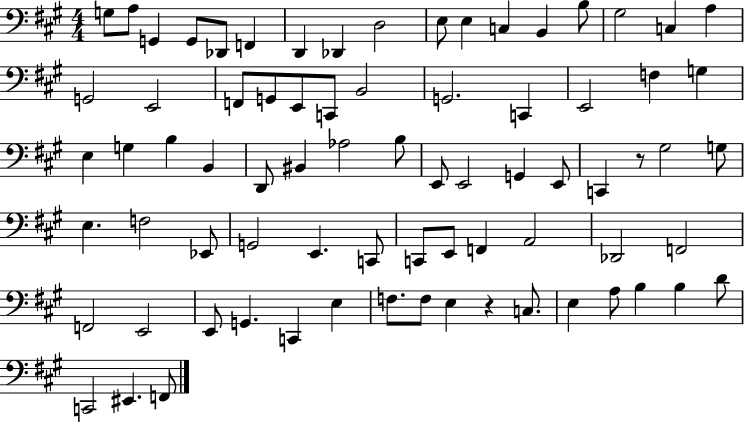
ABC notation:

X:1
T:
M:4/4
L:1/8
K:A clef=bass
=G, A, =G,,2 =G,, _D,, =F,,2 | D,,2 _D,,2 =D,4 | E, E,2 =C,2 B,,2 B, | G,4 =C,2 A,2 |
=G,,4 E,,4 | =F,, =G,, E,, =C,, B,,4 | =G,,6 =C,,2 | E,,4 =F,2 =G,2 |
E,2 =G,2 B,2 B,,2 | D,, ^B,,2 _A,4 =B, | E,, E,,4 =G,,2 E,, | =C,,2 z G,4 =G, |
E,3 =F,4 _E,, | =G,,4 E,,3 =C,, | =C,, E,, =F,,2 A,,4 | _D,,4 =F,,4 |
=F,,4 E,,4 | E,, =G,,3 =C,,2 E,2 | =F,3/2 =F, E,2 z2 =C,3/2 | E,2 A, B,2 B,2 D |
=C,,4 ^E,,3 =F,, |]